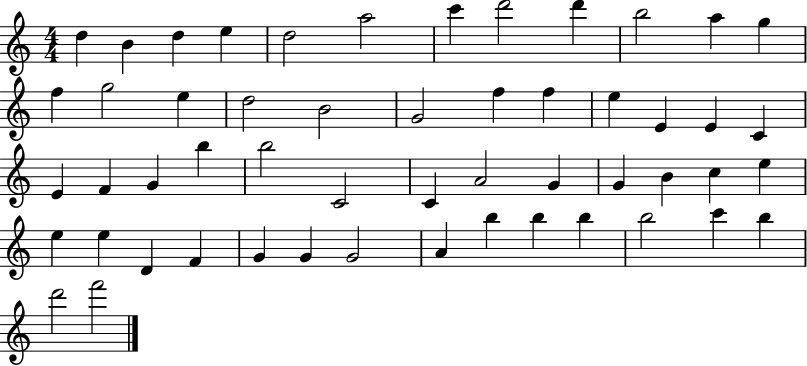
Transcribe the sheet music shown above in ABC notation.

X:1
T:
M:4/4
L:1/8
K:C
d2 B2 d2 e2 | d4 a4 | c'2 d'4 d'2 | b4 a2 g2 |
f2 g4 e2 | d4 B4 | G4 f2 f2 | e2 E2 E2 C2 |
E2 F2 G2 b2 | b4 C4 | C2 A4 G2 | G2 B2 c2 e2 |
e2 e2 D2 F2 | G2 G2 G4 | A2 b2 b2 b2 | b4 c'2 b2 |
d'4 f'4 |]